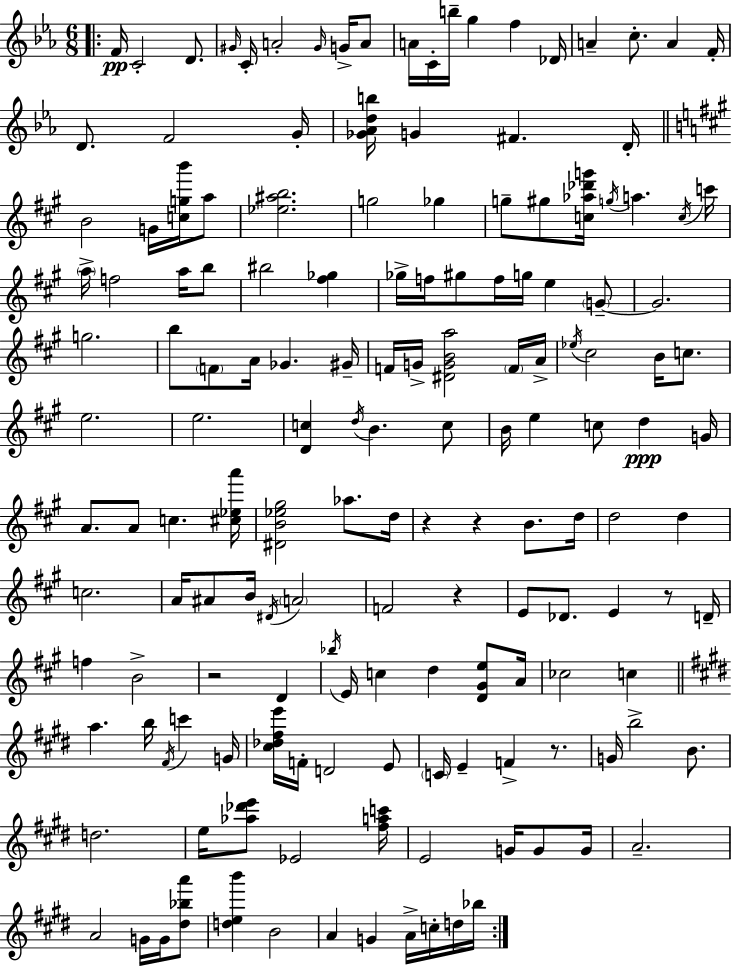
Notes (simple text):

F4/s C4/h D4/e. {G#4/s} C4/s A4/h {G#4/s} G4/s A4/e A4/s C4/s B5/s G5/q F5/q Db4/s A4/q C5/e. A4/q F4/s D4/e. F4/h G4/s [Gb4,Ab4,D5,B5]/s G4/q F#4/q. D4/s B4/h G4/s [C5,G5,B6]/s A5/e [Eb5,A#5,B5]/h. G5/h Gb5/q G5/e G#5/e [C5,Ab5,Db6,G6]/s {G5/s} A5/q. {C5/s} C6/s A5/s F5/h A5/s B5/e B#5/h [F#5,Gb5]/q Gb5/s F5/s G#5/e F5/s G5/s E5/q G4/e G4/h. G5/h. B5/e F4/e A4/s Gb4/q. G#4/s F4/s G4/s [D#4,G4,B4,A5]/h F4/s A4/s {Eb5/s} C#5/h B4/s C5/e. E5/h. E5/h. [D4,C5]/q {D5/s} B4/q. C5/e B4/s E5/q C5/e D5/q G4/s A4/e. A4/e C5/q. [C#5,Eb5,A6]/s [D#4,B4,Eb5,G#5]/h Ab5/e. D5/s R/q R/q B4/e. D5/s D5/h D5/q C5/h. A4/s A#4/e B4/s {D#4/s} A4/h F4/h R/q E4/e Db4/e. E4/q R/e D4/s F5/q B4/h R/h D4/q {Bb5/s} E4/s C5/q D5/q [D4,G#4,E5]/e A4/s Cb5/h C5/q A5/q. B5/s {F#4/s} C6/q G4/s [C#5,Db5,F#5,E6]/s F4/s D4/h E4/e C4/s E4/q F4/q R/e. G4/s B5/h B4/e. D5/h. E5/s [Ab5,Db6,E6]/e Eb4/h [F#5,A5,C6]/s E4/h G4/s G4/e G4/s A4/h. A4/h G4/s G4/s [D#5,Bb5,A6]/e [D5,E5,B6]/q B4/h A4/q G4/q A4/s C5/s D5/s Bb5/s